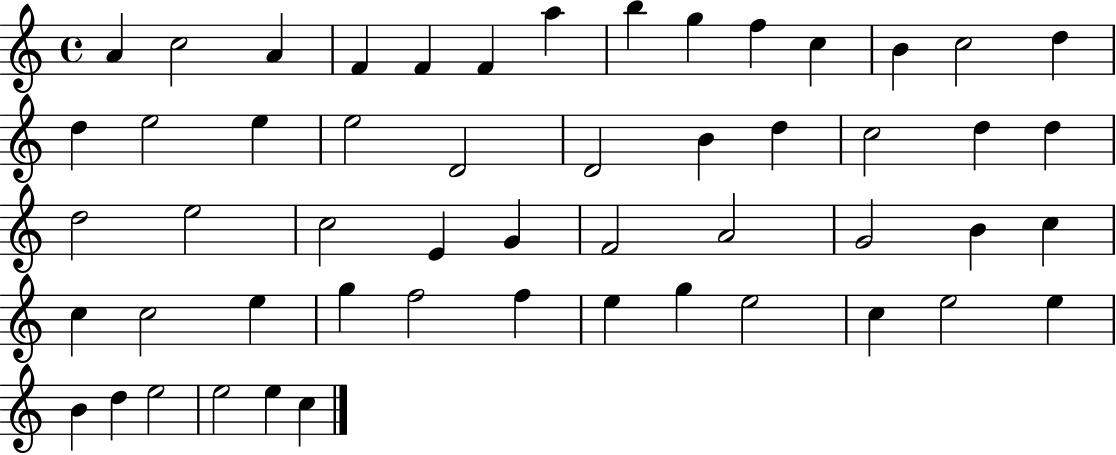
X:1
T:
M:C
L:1/8
K:C
A2 c4 A2 | F2 F2 F2 a2 | b2 g2 f2 c2 | B2 c4 d2 |
d2 e4 e2 | e4 D4 | D4 B2 d2 | c4 d2 d2 |
d4 e4 | c4 E2 G2 | F4 A4 | G4 B2 c2 |
c2 c4 e2 | g2 f4 f2 | e2 g2 e4 | c2 e4 e2 |
B2 d2 e4 | e4 e2 c2 |]